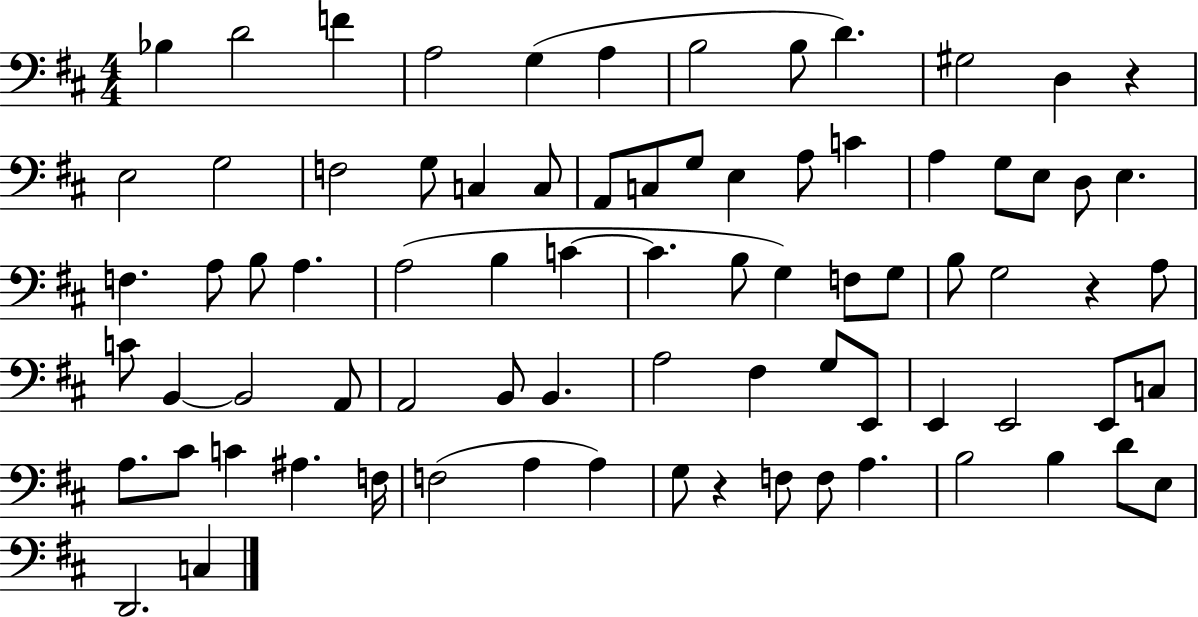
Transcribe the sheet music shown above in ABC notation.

X:1
T:
M:4/4
L:1/8
K:D clef=bass
_B,2 D4 =F2 | A,4 (G,2 A,2 | B,4 B, D3) | ^G,4 D,2 z2 |
E,4 G,4 | =F,4 G, =C,2 =C, | A,, =C, G, E,2 A, =C2 | A,2 G, E, D, E,3 |
=F,3 A, B, A,3 | (A,4 B,2 =C2- | =C3 B, G,2) =F, G, | B, G,4 z2 A, |
=C B,,2- B,,4 A,, | A,,4 B,, B,,3 | A,4 F,2 G, E,, | E,,2 E,,4 E,, =C, |
A,3/2 C =C2 ^A,3 =F,/2 | (=F,4 A,2 A,2) | G, z2 =F, =F, A,3 | B,4 B,2 D E, |
D,,6 =C,2 |]